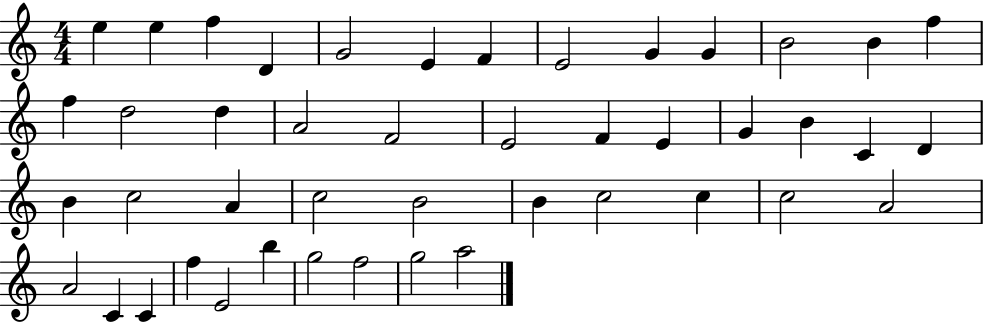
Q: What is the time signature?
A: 4/4